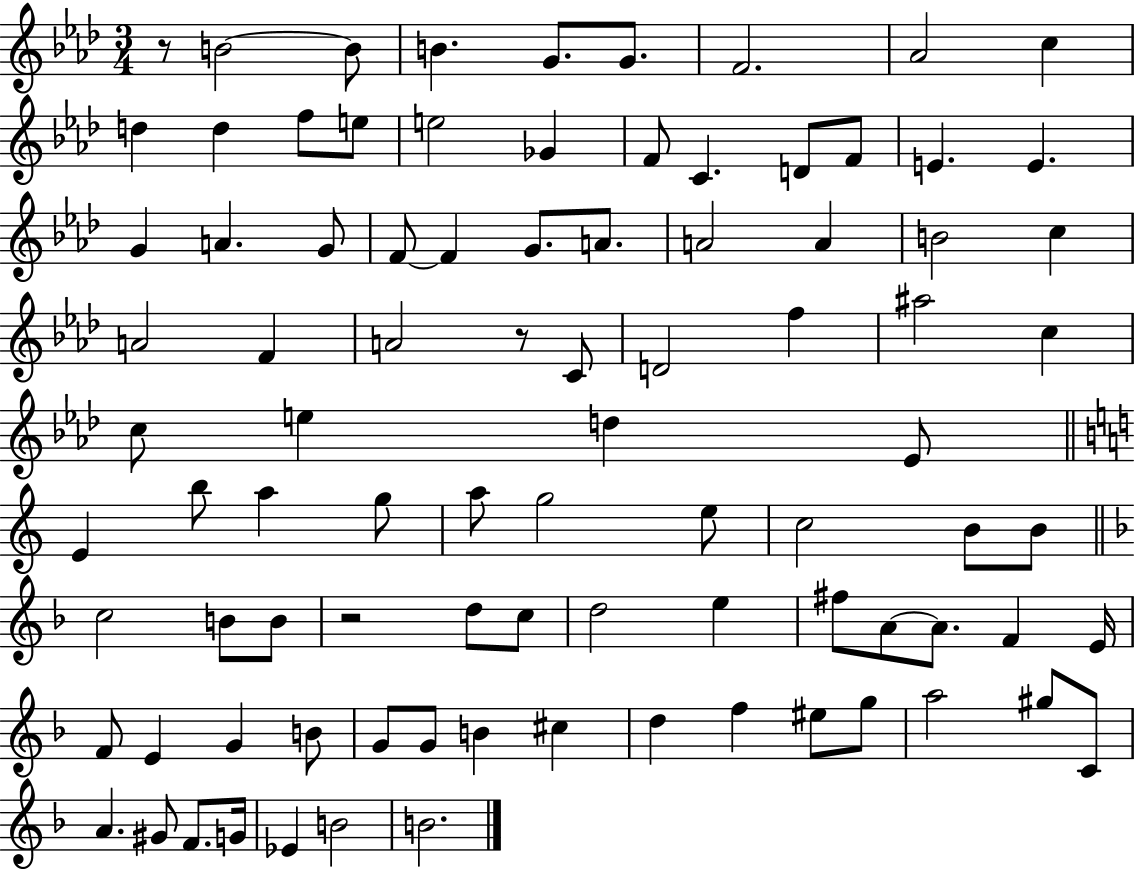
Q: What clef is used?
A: treble